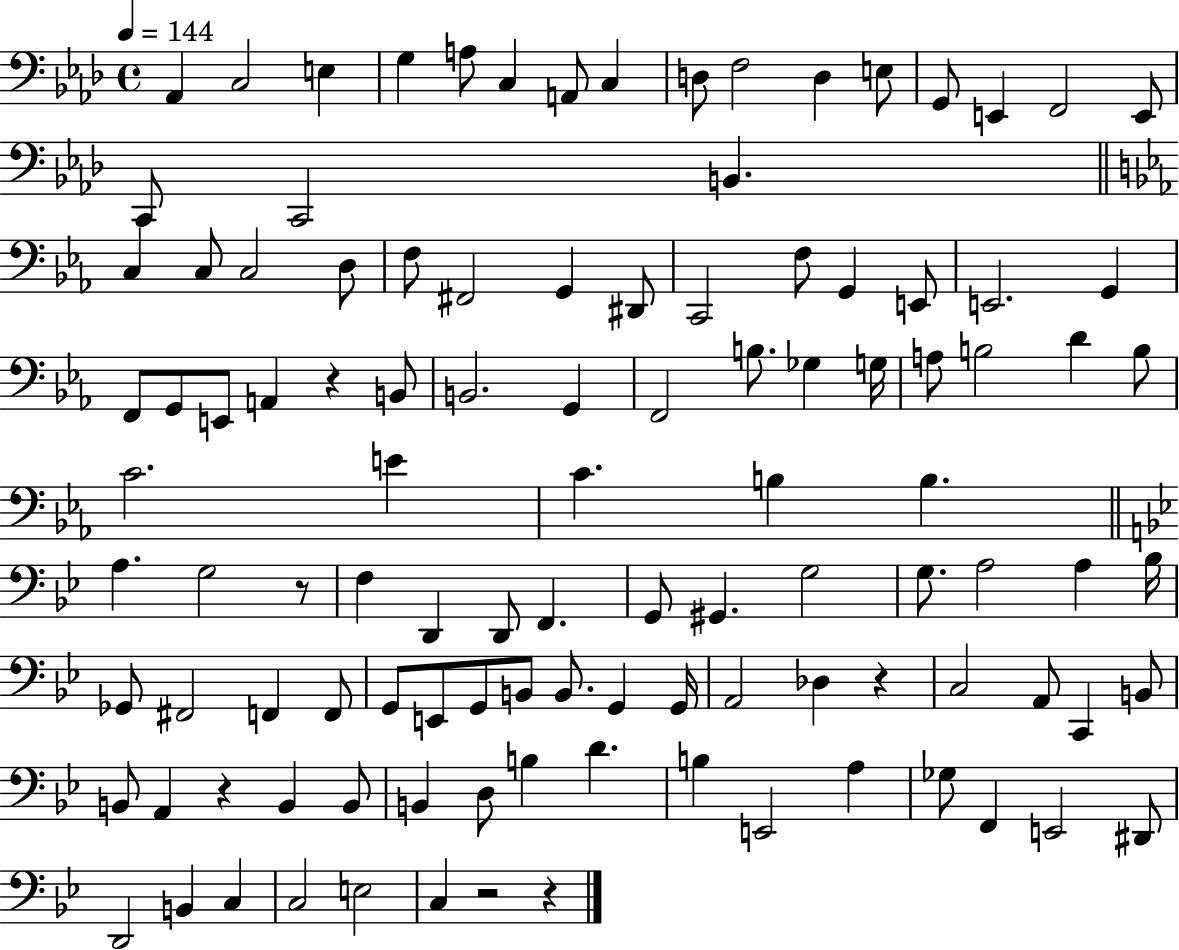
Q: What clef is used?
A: bass